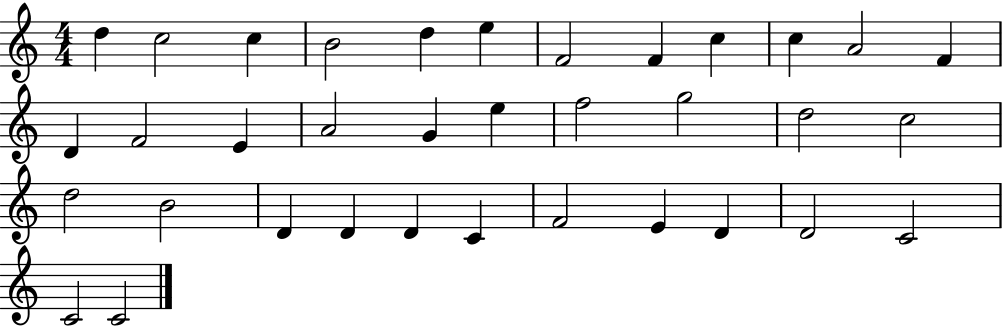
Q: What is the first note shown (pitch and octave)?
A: D5